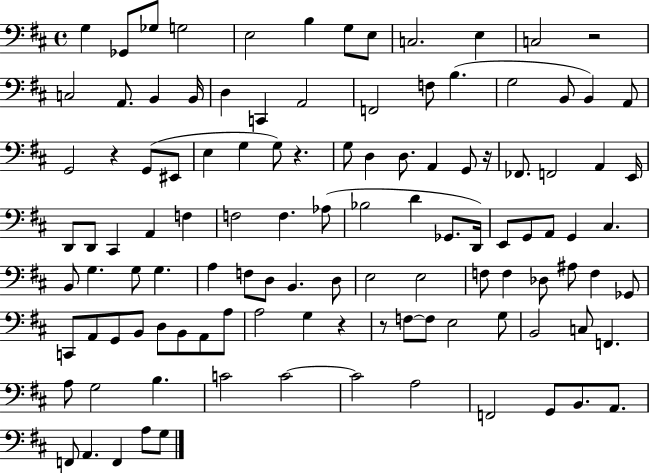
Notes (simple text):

G3/q Gb2/e Gb3/e G3/h E3/h B3/q G3/e E3/e C3/h. E3/q C3/h R/h C3/h A2/e. B2/q B2/s D3/q C2/q A2/h F2/h F3/e B3/q. G3/h B2/e B2/q A2/e G2/h R/q G2/e E#2/e E3/q G3/q G3/e R/q. G3/e D3/q D3/e. A2/q G2/e R/s Fb2/e. F2/h A2/q E2/s D2/e D2/e C#2/q A2/q F3/q F3/h F3/q. Ab3/e Bb3/h D4/q Gb2/e. D2/s E2/e G2/e A2/e G2/q C#3/q. B2/e G3/q. G3/e G3/q. A3/q F3/e D3/e B2/q. D3/e E3/h E3/h F3/e F3/q Db3/e A#3/e F3/q Gb2/e C2/e A2/e G2/e B2/e D3/e B2/e A2/e A3/e A3/h G3/q R/q R/e F3/e F3/e E3/h G3/e B2/h C3/e F2/q. A3/e G3/h B3/q. C4/h C4/h C4/h A3/h F2/h G2/e B2/e. A2/e. F2/e A2/q. F2/q A3/e G3/e